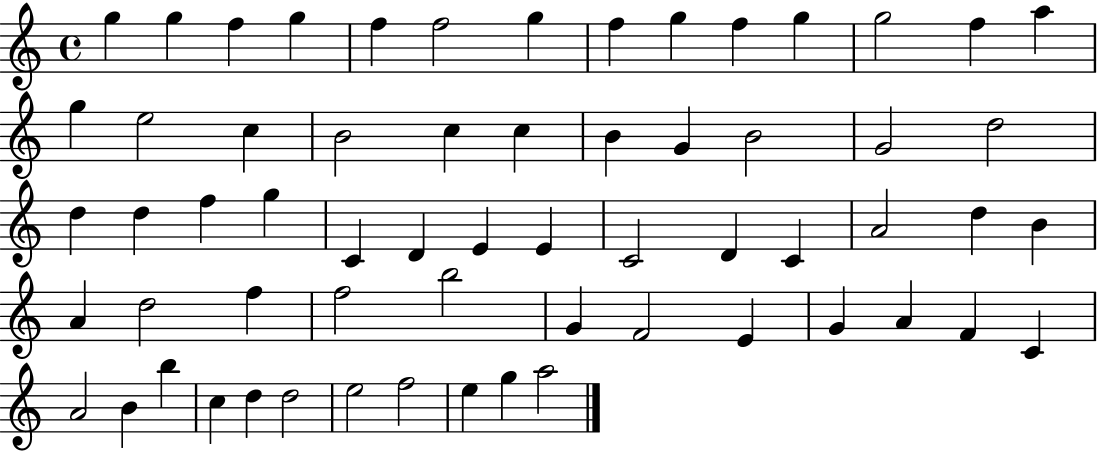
X:1
T:
M:C
L:1/8
K:C
g2 g2 f2 g2 | f2 f4 g2 | f2 g2 f2 g2 | g4 f2 a2 |
g2 e4 c2 | B4 c2 c2 | B2 G2 B4 | G4 d4 |
d2 d2 f2 g2 | C2 D2 E2 E2 | C4 D2 C2 | A4 d2 B2 |
A2 d4 f2 | f4 b4 | G2 F4 E2 | G2 A2 F2 C2 |
A4 B2 b2 | c2 d2 d4 | e4 f4 | e2 g2 a4 |]